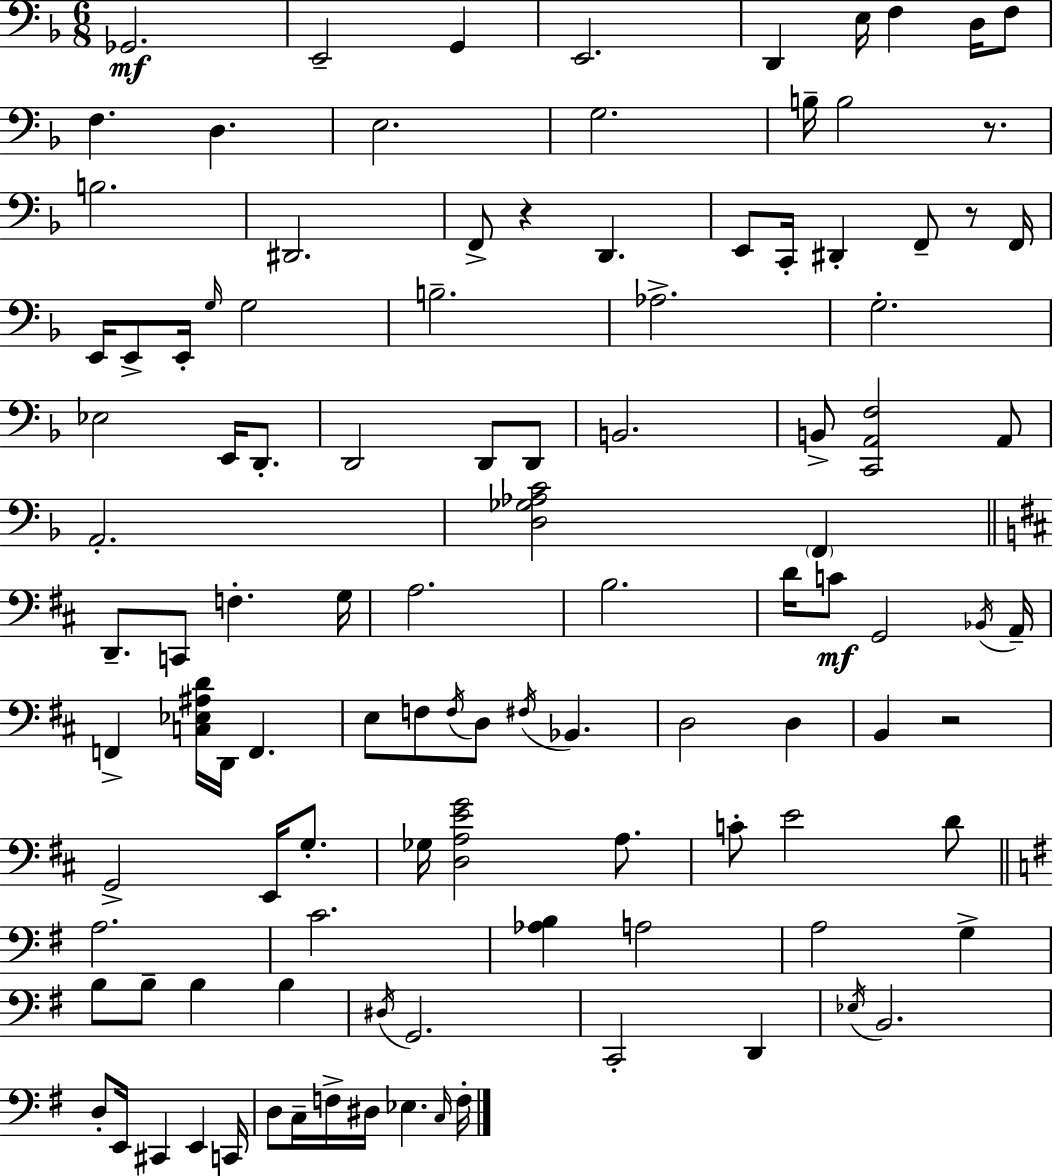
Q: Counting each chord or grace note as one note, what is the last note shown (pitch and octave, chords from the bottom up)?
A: F3